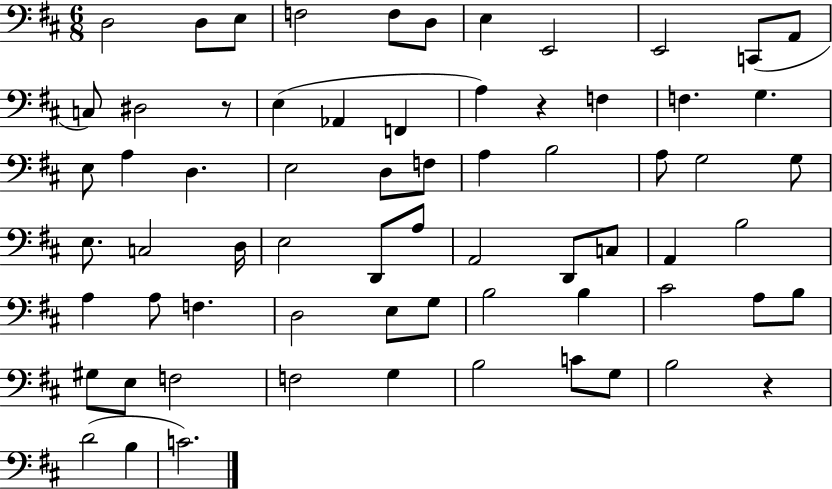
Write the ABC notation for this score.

X:1
T:
M:6/8
L:1/8
K:D clef=bass
D,4 D, E, | =F,4 =F, D, | E,2 E,,4 | E,,4 (=C,, A,, |
=C,) ^D,4 z | (E,2 _A,,2 =F,,2 | A,2) z2 =F,2 | =F,3 G,3 |
E, A,2 D,3 | E,4 D, =F, | A,2 B,4 | A, G,4 G, |
E,3/2 =C,4 D,/2 | E,4 D,, A, | A,,4 D,, =C, | A,,2 B,4 |
A,2 A, =F,3 | D,4 E, G, | B,4 B,2 | C4 A, B, |
^G, E, =F,4 | =F,4 G,2 | B,4 =C G, | B,4 z2 |
(D4 B,2 | =C6) |]